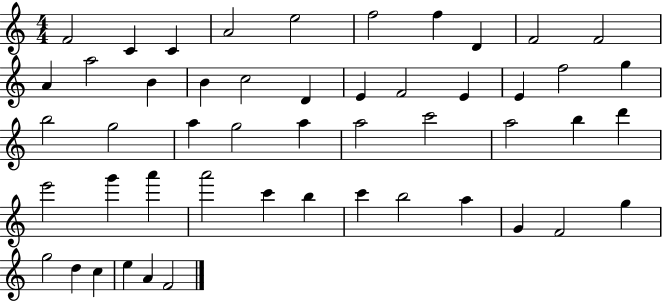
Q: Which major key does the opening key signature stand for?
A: C major